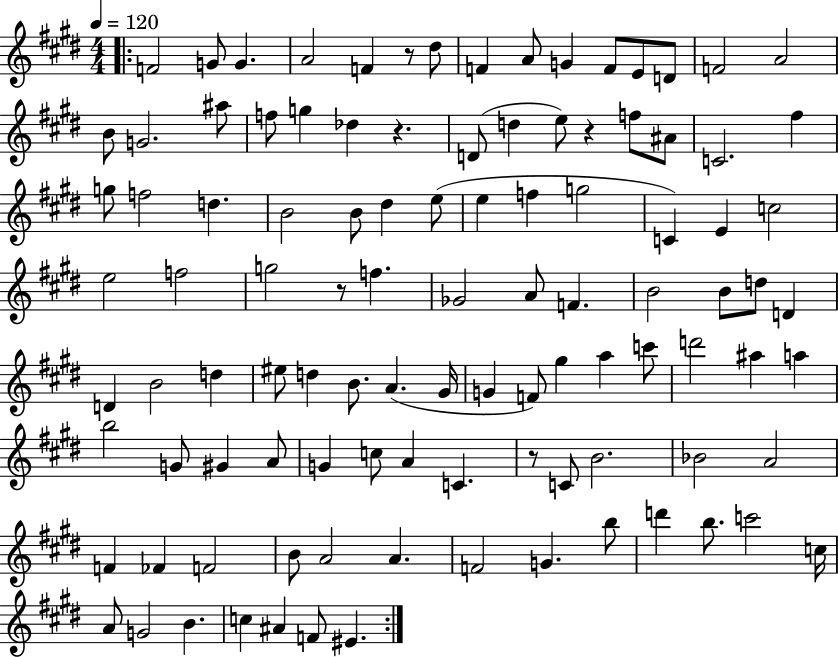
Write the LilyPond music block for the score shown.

{
  \clef treble
  \numericTimeSignature
  \time 4/4
  \key e \major
  \tempo 4 = 120
  \repeat volta 2 { \bar ".|:" f'2 g'8 g'4. | a'2 f'4 r8 dis''8 | f'4 a'8 g'4 f'8 e'8 d'8 | f'2 a'2 | \break b'8 g'2. ais''8 | f''8 g''4 des''4 r4. | d'8( d''4 e''8) r4 f''8 ais'8 | c'2. fis''4 | \break g''8 f''2 d''4. | b'2 b'8 dis''4 e''8( | e''4 f''4 g''2 | c'4) e'4 c''2 | \break e''2 f''2 | g''2 r8 f''4. | ges'2 a'8 f'4. | b'2 b'8 d''8 d'4 | \break d'4 b'2 d''4 | eis''8 d''4 b'8. a'4.( gis'16 | g'4 f'8) gis''4 a''4 c'''8 | d'''2 ais''4 a''4 | \break b''2 g'8 gis'4 a'8 | g'4 c''8 a'4 c'4. | r8 c'8 b'2. | bes'2 a'2 | \break f'4 fes'4 f'2 | b'8 a'2 a'4. | f'2 g'4. b''8 | d'''4 b''8. c'''2 c''16 | \break a'8 g'2 b'4. | c''4 ais'4 f'8 eis'4. | }
}